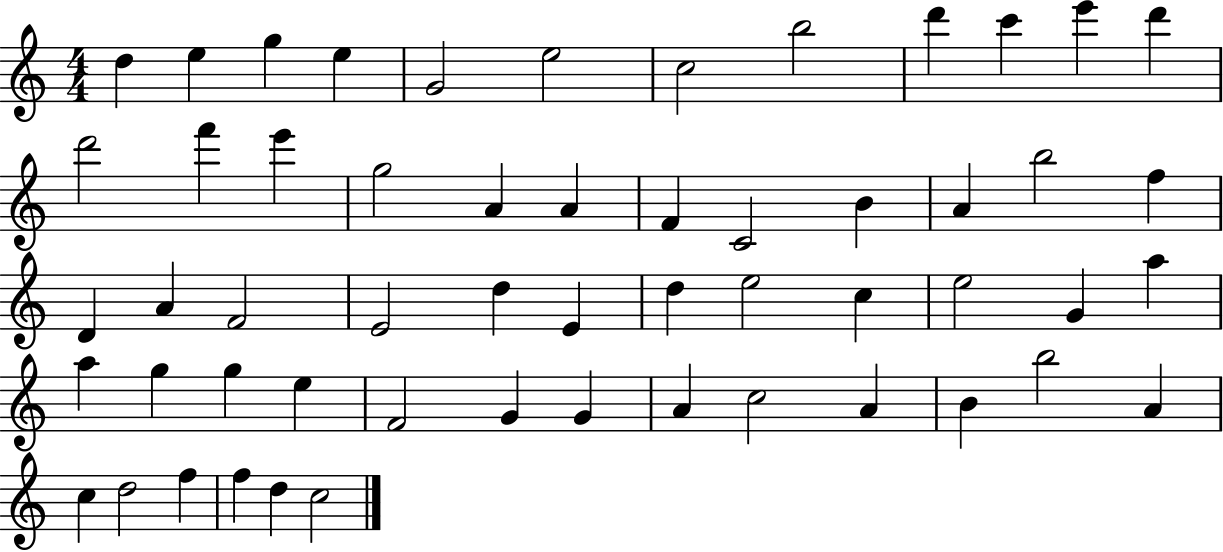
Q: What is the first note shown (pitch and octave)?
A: D5